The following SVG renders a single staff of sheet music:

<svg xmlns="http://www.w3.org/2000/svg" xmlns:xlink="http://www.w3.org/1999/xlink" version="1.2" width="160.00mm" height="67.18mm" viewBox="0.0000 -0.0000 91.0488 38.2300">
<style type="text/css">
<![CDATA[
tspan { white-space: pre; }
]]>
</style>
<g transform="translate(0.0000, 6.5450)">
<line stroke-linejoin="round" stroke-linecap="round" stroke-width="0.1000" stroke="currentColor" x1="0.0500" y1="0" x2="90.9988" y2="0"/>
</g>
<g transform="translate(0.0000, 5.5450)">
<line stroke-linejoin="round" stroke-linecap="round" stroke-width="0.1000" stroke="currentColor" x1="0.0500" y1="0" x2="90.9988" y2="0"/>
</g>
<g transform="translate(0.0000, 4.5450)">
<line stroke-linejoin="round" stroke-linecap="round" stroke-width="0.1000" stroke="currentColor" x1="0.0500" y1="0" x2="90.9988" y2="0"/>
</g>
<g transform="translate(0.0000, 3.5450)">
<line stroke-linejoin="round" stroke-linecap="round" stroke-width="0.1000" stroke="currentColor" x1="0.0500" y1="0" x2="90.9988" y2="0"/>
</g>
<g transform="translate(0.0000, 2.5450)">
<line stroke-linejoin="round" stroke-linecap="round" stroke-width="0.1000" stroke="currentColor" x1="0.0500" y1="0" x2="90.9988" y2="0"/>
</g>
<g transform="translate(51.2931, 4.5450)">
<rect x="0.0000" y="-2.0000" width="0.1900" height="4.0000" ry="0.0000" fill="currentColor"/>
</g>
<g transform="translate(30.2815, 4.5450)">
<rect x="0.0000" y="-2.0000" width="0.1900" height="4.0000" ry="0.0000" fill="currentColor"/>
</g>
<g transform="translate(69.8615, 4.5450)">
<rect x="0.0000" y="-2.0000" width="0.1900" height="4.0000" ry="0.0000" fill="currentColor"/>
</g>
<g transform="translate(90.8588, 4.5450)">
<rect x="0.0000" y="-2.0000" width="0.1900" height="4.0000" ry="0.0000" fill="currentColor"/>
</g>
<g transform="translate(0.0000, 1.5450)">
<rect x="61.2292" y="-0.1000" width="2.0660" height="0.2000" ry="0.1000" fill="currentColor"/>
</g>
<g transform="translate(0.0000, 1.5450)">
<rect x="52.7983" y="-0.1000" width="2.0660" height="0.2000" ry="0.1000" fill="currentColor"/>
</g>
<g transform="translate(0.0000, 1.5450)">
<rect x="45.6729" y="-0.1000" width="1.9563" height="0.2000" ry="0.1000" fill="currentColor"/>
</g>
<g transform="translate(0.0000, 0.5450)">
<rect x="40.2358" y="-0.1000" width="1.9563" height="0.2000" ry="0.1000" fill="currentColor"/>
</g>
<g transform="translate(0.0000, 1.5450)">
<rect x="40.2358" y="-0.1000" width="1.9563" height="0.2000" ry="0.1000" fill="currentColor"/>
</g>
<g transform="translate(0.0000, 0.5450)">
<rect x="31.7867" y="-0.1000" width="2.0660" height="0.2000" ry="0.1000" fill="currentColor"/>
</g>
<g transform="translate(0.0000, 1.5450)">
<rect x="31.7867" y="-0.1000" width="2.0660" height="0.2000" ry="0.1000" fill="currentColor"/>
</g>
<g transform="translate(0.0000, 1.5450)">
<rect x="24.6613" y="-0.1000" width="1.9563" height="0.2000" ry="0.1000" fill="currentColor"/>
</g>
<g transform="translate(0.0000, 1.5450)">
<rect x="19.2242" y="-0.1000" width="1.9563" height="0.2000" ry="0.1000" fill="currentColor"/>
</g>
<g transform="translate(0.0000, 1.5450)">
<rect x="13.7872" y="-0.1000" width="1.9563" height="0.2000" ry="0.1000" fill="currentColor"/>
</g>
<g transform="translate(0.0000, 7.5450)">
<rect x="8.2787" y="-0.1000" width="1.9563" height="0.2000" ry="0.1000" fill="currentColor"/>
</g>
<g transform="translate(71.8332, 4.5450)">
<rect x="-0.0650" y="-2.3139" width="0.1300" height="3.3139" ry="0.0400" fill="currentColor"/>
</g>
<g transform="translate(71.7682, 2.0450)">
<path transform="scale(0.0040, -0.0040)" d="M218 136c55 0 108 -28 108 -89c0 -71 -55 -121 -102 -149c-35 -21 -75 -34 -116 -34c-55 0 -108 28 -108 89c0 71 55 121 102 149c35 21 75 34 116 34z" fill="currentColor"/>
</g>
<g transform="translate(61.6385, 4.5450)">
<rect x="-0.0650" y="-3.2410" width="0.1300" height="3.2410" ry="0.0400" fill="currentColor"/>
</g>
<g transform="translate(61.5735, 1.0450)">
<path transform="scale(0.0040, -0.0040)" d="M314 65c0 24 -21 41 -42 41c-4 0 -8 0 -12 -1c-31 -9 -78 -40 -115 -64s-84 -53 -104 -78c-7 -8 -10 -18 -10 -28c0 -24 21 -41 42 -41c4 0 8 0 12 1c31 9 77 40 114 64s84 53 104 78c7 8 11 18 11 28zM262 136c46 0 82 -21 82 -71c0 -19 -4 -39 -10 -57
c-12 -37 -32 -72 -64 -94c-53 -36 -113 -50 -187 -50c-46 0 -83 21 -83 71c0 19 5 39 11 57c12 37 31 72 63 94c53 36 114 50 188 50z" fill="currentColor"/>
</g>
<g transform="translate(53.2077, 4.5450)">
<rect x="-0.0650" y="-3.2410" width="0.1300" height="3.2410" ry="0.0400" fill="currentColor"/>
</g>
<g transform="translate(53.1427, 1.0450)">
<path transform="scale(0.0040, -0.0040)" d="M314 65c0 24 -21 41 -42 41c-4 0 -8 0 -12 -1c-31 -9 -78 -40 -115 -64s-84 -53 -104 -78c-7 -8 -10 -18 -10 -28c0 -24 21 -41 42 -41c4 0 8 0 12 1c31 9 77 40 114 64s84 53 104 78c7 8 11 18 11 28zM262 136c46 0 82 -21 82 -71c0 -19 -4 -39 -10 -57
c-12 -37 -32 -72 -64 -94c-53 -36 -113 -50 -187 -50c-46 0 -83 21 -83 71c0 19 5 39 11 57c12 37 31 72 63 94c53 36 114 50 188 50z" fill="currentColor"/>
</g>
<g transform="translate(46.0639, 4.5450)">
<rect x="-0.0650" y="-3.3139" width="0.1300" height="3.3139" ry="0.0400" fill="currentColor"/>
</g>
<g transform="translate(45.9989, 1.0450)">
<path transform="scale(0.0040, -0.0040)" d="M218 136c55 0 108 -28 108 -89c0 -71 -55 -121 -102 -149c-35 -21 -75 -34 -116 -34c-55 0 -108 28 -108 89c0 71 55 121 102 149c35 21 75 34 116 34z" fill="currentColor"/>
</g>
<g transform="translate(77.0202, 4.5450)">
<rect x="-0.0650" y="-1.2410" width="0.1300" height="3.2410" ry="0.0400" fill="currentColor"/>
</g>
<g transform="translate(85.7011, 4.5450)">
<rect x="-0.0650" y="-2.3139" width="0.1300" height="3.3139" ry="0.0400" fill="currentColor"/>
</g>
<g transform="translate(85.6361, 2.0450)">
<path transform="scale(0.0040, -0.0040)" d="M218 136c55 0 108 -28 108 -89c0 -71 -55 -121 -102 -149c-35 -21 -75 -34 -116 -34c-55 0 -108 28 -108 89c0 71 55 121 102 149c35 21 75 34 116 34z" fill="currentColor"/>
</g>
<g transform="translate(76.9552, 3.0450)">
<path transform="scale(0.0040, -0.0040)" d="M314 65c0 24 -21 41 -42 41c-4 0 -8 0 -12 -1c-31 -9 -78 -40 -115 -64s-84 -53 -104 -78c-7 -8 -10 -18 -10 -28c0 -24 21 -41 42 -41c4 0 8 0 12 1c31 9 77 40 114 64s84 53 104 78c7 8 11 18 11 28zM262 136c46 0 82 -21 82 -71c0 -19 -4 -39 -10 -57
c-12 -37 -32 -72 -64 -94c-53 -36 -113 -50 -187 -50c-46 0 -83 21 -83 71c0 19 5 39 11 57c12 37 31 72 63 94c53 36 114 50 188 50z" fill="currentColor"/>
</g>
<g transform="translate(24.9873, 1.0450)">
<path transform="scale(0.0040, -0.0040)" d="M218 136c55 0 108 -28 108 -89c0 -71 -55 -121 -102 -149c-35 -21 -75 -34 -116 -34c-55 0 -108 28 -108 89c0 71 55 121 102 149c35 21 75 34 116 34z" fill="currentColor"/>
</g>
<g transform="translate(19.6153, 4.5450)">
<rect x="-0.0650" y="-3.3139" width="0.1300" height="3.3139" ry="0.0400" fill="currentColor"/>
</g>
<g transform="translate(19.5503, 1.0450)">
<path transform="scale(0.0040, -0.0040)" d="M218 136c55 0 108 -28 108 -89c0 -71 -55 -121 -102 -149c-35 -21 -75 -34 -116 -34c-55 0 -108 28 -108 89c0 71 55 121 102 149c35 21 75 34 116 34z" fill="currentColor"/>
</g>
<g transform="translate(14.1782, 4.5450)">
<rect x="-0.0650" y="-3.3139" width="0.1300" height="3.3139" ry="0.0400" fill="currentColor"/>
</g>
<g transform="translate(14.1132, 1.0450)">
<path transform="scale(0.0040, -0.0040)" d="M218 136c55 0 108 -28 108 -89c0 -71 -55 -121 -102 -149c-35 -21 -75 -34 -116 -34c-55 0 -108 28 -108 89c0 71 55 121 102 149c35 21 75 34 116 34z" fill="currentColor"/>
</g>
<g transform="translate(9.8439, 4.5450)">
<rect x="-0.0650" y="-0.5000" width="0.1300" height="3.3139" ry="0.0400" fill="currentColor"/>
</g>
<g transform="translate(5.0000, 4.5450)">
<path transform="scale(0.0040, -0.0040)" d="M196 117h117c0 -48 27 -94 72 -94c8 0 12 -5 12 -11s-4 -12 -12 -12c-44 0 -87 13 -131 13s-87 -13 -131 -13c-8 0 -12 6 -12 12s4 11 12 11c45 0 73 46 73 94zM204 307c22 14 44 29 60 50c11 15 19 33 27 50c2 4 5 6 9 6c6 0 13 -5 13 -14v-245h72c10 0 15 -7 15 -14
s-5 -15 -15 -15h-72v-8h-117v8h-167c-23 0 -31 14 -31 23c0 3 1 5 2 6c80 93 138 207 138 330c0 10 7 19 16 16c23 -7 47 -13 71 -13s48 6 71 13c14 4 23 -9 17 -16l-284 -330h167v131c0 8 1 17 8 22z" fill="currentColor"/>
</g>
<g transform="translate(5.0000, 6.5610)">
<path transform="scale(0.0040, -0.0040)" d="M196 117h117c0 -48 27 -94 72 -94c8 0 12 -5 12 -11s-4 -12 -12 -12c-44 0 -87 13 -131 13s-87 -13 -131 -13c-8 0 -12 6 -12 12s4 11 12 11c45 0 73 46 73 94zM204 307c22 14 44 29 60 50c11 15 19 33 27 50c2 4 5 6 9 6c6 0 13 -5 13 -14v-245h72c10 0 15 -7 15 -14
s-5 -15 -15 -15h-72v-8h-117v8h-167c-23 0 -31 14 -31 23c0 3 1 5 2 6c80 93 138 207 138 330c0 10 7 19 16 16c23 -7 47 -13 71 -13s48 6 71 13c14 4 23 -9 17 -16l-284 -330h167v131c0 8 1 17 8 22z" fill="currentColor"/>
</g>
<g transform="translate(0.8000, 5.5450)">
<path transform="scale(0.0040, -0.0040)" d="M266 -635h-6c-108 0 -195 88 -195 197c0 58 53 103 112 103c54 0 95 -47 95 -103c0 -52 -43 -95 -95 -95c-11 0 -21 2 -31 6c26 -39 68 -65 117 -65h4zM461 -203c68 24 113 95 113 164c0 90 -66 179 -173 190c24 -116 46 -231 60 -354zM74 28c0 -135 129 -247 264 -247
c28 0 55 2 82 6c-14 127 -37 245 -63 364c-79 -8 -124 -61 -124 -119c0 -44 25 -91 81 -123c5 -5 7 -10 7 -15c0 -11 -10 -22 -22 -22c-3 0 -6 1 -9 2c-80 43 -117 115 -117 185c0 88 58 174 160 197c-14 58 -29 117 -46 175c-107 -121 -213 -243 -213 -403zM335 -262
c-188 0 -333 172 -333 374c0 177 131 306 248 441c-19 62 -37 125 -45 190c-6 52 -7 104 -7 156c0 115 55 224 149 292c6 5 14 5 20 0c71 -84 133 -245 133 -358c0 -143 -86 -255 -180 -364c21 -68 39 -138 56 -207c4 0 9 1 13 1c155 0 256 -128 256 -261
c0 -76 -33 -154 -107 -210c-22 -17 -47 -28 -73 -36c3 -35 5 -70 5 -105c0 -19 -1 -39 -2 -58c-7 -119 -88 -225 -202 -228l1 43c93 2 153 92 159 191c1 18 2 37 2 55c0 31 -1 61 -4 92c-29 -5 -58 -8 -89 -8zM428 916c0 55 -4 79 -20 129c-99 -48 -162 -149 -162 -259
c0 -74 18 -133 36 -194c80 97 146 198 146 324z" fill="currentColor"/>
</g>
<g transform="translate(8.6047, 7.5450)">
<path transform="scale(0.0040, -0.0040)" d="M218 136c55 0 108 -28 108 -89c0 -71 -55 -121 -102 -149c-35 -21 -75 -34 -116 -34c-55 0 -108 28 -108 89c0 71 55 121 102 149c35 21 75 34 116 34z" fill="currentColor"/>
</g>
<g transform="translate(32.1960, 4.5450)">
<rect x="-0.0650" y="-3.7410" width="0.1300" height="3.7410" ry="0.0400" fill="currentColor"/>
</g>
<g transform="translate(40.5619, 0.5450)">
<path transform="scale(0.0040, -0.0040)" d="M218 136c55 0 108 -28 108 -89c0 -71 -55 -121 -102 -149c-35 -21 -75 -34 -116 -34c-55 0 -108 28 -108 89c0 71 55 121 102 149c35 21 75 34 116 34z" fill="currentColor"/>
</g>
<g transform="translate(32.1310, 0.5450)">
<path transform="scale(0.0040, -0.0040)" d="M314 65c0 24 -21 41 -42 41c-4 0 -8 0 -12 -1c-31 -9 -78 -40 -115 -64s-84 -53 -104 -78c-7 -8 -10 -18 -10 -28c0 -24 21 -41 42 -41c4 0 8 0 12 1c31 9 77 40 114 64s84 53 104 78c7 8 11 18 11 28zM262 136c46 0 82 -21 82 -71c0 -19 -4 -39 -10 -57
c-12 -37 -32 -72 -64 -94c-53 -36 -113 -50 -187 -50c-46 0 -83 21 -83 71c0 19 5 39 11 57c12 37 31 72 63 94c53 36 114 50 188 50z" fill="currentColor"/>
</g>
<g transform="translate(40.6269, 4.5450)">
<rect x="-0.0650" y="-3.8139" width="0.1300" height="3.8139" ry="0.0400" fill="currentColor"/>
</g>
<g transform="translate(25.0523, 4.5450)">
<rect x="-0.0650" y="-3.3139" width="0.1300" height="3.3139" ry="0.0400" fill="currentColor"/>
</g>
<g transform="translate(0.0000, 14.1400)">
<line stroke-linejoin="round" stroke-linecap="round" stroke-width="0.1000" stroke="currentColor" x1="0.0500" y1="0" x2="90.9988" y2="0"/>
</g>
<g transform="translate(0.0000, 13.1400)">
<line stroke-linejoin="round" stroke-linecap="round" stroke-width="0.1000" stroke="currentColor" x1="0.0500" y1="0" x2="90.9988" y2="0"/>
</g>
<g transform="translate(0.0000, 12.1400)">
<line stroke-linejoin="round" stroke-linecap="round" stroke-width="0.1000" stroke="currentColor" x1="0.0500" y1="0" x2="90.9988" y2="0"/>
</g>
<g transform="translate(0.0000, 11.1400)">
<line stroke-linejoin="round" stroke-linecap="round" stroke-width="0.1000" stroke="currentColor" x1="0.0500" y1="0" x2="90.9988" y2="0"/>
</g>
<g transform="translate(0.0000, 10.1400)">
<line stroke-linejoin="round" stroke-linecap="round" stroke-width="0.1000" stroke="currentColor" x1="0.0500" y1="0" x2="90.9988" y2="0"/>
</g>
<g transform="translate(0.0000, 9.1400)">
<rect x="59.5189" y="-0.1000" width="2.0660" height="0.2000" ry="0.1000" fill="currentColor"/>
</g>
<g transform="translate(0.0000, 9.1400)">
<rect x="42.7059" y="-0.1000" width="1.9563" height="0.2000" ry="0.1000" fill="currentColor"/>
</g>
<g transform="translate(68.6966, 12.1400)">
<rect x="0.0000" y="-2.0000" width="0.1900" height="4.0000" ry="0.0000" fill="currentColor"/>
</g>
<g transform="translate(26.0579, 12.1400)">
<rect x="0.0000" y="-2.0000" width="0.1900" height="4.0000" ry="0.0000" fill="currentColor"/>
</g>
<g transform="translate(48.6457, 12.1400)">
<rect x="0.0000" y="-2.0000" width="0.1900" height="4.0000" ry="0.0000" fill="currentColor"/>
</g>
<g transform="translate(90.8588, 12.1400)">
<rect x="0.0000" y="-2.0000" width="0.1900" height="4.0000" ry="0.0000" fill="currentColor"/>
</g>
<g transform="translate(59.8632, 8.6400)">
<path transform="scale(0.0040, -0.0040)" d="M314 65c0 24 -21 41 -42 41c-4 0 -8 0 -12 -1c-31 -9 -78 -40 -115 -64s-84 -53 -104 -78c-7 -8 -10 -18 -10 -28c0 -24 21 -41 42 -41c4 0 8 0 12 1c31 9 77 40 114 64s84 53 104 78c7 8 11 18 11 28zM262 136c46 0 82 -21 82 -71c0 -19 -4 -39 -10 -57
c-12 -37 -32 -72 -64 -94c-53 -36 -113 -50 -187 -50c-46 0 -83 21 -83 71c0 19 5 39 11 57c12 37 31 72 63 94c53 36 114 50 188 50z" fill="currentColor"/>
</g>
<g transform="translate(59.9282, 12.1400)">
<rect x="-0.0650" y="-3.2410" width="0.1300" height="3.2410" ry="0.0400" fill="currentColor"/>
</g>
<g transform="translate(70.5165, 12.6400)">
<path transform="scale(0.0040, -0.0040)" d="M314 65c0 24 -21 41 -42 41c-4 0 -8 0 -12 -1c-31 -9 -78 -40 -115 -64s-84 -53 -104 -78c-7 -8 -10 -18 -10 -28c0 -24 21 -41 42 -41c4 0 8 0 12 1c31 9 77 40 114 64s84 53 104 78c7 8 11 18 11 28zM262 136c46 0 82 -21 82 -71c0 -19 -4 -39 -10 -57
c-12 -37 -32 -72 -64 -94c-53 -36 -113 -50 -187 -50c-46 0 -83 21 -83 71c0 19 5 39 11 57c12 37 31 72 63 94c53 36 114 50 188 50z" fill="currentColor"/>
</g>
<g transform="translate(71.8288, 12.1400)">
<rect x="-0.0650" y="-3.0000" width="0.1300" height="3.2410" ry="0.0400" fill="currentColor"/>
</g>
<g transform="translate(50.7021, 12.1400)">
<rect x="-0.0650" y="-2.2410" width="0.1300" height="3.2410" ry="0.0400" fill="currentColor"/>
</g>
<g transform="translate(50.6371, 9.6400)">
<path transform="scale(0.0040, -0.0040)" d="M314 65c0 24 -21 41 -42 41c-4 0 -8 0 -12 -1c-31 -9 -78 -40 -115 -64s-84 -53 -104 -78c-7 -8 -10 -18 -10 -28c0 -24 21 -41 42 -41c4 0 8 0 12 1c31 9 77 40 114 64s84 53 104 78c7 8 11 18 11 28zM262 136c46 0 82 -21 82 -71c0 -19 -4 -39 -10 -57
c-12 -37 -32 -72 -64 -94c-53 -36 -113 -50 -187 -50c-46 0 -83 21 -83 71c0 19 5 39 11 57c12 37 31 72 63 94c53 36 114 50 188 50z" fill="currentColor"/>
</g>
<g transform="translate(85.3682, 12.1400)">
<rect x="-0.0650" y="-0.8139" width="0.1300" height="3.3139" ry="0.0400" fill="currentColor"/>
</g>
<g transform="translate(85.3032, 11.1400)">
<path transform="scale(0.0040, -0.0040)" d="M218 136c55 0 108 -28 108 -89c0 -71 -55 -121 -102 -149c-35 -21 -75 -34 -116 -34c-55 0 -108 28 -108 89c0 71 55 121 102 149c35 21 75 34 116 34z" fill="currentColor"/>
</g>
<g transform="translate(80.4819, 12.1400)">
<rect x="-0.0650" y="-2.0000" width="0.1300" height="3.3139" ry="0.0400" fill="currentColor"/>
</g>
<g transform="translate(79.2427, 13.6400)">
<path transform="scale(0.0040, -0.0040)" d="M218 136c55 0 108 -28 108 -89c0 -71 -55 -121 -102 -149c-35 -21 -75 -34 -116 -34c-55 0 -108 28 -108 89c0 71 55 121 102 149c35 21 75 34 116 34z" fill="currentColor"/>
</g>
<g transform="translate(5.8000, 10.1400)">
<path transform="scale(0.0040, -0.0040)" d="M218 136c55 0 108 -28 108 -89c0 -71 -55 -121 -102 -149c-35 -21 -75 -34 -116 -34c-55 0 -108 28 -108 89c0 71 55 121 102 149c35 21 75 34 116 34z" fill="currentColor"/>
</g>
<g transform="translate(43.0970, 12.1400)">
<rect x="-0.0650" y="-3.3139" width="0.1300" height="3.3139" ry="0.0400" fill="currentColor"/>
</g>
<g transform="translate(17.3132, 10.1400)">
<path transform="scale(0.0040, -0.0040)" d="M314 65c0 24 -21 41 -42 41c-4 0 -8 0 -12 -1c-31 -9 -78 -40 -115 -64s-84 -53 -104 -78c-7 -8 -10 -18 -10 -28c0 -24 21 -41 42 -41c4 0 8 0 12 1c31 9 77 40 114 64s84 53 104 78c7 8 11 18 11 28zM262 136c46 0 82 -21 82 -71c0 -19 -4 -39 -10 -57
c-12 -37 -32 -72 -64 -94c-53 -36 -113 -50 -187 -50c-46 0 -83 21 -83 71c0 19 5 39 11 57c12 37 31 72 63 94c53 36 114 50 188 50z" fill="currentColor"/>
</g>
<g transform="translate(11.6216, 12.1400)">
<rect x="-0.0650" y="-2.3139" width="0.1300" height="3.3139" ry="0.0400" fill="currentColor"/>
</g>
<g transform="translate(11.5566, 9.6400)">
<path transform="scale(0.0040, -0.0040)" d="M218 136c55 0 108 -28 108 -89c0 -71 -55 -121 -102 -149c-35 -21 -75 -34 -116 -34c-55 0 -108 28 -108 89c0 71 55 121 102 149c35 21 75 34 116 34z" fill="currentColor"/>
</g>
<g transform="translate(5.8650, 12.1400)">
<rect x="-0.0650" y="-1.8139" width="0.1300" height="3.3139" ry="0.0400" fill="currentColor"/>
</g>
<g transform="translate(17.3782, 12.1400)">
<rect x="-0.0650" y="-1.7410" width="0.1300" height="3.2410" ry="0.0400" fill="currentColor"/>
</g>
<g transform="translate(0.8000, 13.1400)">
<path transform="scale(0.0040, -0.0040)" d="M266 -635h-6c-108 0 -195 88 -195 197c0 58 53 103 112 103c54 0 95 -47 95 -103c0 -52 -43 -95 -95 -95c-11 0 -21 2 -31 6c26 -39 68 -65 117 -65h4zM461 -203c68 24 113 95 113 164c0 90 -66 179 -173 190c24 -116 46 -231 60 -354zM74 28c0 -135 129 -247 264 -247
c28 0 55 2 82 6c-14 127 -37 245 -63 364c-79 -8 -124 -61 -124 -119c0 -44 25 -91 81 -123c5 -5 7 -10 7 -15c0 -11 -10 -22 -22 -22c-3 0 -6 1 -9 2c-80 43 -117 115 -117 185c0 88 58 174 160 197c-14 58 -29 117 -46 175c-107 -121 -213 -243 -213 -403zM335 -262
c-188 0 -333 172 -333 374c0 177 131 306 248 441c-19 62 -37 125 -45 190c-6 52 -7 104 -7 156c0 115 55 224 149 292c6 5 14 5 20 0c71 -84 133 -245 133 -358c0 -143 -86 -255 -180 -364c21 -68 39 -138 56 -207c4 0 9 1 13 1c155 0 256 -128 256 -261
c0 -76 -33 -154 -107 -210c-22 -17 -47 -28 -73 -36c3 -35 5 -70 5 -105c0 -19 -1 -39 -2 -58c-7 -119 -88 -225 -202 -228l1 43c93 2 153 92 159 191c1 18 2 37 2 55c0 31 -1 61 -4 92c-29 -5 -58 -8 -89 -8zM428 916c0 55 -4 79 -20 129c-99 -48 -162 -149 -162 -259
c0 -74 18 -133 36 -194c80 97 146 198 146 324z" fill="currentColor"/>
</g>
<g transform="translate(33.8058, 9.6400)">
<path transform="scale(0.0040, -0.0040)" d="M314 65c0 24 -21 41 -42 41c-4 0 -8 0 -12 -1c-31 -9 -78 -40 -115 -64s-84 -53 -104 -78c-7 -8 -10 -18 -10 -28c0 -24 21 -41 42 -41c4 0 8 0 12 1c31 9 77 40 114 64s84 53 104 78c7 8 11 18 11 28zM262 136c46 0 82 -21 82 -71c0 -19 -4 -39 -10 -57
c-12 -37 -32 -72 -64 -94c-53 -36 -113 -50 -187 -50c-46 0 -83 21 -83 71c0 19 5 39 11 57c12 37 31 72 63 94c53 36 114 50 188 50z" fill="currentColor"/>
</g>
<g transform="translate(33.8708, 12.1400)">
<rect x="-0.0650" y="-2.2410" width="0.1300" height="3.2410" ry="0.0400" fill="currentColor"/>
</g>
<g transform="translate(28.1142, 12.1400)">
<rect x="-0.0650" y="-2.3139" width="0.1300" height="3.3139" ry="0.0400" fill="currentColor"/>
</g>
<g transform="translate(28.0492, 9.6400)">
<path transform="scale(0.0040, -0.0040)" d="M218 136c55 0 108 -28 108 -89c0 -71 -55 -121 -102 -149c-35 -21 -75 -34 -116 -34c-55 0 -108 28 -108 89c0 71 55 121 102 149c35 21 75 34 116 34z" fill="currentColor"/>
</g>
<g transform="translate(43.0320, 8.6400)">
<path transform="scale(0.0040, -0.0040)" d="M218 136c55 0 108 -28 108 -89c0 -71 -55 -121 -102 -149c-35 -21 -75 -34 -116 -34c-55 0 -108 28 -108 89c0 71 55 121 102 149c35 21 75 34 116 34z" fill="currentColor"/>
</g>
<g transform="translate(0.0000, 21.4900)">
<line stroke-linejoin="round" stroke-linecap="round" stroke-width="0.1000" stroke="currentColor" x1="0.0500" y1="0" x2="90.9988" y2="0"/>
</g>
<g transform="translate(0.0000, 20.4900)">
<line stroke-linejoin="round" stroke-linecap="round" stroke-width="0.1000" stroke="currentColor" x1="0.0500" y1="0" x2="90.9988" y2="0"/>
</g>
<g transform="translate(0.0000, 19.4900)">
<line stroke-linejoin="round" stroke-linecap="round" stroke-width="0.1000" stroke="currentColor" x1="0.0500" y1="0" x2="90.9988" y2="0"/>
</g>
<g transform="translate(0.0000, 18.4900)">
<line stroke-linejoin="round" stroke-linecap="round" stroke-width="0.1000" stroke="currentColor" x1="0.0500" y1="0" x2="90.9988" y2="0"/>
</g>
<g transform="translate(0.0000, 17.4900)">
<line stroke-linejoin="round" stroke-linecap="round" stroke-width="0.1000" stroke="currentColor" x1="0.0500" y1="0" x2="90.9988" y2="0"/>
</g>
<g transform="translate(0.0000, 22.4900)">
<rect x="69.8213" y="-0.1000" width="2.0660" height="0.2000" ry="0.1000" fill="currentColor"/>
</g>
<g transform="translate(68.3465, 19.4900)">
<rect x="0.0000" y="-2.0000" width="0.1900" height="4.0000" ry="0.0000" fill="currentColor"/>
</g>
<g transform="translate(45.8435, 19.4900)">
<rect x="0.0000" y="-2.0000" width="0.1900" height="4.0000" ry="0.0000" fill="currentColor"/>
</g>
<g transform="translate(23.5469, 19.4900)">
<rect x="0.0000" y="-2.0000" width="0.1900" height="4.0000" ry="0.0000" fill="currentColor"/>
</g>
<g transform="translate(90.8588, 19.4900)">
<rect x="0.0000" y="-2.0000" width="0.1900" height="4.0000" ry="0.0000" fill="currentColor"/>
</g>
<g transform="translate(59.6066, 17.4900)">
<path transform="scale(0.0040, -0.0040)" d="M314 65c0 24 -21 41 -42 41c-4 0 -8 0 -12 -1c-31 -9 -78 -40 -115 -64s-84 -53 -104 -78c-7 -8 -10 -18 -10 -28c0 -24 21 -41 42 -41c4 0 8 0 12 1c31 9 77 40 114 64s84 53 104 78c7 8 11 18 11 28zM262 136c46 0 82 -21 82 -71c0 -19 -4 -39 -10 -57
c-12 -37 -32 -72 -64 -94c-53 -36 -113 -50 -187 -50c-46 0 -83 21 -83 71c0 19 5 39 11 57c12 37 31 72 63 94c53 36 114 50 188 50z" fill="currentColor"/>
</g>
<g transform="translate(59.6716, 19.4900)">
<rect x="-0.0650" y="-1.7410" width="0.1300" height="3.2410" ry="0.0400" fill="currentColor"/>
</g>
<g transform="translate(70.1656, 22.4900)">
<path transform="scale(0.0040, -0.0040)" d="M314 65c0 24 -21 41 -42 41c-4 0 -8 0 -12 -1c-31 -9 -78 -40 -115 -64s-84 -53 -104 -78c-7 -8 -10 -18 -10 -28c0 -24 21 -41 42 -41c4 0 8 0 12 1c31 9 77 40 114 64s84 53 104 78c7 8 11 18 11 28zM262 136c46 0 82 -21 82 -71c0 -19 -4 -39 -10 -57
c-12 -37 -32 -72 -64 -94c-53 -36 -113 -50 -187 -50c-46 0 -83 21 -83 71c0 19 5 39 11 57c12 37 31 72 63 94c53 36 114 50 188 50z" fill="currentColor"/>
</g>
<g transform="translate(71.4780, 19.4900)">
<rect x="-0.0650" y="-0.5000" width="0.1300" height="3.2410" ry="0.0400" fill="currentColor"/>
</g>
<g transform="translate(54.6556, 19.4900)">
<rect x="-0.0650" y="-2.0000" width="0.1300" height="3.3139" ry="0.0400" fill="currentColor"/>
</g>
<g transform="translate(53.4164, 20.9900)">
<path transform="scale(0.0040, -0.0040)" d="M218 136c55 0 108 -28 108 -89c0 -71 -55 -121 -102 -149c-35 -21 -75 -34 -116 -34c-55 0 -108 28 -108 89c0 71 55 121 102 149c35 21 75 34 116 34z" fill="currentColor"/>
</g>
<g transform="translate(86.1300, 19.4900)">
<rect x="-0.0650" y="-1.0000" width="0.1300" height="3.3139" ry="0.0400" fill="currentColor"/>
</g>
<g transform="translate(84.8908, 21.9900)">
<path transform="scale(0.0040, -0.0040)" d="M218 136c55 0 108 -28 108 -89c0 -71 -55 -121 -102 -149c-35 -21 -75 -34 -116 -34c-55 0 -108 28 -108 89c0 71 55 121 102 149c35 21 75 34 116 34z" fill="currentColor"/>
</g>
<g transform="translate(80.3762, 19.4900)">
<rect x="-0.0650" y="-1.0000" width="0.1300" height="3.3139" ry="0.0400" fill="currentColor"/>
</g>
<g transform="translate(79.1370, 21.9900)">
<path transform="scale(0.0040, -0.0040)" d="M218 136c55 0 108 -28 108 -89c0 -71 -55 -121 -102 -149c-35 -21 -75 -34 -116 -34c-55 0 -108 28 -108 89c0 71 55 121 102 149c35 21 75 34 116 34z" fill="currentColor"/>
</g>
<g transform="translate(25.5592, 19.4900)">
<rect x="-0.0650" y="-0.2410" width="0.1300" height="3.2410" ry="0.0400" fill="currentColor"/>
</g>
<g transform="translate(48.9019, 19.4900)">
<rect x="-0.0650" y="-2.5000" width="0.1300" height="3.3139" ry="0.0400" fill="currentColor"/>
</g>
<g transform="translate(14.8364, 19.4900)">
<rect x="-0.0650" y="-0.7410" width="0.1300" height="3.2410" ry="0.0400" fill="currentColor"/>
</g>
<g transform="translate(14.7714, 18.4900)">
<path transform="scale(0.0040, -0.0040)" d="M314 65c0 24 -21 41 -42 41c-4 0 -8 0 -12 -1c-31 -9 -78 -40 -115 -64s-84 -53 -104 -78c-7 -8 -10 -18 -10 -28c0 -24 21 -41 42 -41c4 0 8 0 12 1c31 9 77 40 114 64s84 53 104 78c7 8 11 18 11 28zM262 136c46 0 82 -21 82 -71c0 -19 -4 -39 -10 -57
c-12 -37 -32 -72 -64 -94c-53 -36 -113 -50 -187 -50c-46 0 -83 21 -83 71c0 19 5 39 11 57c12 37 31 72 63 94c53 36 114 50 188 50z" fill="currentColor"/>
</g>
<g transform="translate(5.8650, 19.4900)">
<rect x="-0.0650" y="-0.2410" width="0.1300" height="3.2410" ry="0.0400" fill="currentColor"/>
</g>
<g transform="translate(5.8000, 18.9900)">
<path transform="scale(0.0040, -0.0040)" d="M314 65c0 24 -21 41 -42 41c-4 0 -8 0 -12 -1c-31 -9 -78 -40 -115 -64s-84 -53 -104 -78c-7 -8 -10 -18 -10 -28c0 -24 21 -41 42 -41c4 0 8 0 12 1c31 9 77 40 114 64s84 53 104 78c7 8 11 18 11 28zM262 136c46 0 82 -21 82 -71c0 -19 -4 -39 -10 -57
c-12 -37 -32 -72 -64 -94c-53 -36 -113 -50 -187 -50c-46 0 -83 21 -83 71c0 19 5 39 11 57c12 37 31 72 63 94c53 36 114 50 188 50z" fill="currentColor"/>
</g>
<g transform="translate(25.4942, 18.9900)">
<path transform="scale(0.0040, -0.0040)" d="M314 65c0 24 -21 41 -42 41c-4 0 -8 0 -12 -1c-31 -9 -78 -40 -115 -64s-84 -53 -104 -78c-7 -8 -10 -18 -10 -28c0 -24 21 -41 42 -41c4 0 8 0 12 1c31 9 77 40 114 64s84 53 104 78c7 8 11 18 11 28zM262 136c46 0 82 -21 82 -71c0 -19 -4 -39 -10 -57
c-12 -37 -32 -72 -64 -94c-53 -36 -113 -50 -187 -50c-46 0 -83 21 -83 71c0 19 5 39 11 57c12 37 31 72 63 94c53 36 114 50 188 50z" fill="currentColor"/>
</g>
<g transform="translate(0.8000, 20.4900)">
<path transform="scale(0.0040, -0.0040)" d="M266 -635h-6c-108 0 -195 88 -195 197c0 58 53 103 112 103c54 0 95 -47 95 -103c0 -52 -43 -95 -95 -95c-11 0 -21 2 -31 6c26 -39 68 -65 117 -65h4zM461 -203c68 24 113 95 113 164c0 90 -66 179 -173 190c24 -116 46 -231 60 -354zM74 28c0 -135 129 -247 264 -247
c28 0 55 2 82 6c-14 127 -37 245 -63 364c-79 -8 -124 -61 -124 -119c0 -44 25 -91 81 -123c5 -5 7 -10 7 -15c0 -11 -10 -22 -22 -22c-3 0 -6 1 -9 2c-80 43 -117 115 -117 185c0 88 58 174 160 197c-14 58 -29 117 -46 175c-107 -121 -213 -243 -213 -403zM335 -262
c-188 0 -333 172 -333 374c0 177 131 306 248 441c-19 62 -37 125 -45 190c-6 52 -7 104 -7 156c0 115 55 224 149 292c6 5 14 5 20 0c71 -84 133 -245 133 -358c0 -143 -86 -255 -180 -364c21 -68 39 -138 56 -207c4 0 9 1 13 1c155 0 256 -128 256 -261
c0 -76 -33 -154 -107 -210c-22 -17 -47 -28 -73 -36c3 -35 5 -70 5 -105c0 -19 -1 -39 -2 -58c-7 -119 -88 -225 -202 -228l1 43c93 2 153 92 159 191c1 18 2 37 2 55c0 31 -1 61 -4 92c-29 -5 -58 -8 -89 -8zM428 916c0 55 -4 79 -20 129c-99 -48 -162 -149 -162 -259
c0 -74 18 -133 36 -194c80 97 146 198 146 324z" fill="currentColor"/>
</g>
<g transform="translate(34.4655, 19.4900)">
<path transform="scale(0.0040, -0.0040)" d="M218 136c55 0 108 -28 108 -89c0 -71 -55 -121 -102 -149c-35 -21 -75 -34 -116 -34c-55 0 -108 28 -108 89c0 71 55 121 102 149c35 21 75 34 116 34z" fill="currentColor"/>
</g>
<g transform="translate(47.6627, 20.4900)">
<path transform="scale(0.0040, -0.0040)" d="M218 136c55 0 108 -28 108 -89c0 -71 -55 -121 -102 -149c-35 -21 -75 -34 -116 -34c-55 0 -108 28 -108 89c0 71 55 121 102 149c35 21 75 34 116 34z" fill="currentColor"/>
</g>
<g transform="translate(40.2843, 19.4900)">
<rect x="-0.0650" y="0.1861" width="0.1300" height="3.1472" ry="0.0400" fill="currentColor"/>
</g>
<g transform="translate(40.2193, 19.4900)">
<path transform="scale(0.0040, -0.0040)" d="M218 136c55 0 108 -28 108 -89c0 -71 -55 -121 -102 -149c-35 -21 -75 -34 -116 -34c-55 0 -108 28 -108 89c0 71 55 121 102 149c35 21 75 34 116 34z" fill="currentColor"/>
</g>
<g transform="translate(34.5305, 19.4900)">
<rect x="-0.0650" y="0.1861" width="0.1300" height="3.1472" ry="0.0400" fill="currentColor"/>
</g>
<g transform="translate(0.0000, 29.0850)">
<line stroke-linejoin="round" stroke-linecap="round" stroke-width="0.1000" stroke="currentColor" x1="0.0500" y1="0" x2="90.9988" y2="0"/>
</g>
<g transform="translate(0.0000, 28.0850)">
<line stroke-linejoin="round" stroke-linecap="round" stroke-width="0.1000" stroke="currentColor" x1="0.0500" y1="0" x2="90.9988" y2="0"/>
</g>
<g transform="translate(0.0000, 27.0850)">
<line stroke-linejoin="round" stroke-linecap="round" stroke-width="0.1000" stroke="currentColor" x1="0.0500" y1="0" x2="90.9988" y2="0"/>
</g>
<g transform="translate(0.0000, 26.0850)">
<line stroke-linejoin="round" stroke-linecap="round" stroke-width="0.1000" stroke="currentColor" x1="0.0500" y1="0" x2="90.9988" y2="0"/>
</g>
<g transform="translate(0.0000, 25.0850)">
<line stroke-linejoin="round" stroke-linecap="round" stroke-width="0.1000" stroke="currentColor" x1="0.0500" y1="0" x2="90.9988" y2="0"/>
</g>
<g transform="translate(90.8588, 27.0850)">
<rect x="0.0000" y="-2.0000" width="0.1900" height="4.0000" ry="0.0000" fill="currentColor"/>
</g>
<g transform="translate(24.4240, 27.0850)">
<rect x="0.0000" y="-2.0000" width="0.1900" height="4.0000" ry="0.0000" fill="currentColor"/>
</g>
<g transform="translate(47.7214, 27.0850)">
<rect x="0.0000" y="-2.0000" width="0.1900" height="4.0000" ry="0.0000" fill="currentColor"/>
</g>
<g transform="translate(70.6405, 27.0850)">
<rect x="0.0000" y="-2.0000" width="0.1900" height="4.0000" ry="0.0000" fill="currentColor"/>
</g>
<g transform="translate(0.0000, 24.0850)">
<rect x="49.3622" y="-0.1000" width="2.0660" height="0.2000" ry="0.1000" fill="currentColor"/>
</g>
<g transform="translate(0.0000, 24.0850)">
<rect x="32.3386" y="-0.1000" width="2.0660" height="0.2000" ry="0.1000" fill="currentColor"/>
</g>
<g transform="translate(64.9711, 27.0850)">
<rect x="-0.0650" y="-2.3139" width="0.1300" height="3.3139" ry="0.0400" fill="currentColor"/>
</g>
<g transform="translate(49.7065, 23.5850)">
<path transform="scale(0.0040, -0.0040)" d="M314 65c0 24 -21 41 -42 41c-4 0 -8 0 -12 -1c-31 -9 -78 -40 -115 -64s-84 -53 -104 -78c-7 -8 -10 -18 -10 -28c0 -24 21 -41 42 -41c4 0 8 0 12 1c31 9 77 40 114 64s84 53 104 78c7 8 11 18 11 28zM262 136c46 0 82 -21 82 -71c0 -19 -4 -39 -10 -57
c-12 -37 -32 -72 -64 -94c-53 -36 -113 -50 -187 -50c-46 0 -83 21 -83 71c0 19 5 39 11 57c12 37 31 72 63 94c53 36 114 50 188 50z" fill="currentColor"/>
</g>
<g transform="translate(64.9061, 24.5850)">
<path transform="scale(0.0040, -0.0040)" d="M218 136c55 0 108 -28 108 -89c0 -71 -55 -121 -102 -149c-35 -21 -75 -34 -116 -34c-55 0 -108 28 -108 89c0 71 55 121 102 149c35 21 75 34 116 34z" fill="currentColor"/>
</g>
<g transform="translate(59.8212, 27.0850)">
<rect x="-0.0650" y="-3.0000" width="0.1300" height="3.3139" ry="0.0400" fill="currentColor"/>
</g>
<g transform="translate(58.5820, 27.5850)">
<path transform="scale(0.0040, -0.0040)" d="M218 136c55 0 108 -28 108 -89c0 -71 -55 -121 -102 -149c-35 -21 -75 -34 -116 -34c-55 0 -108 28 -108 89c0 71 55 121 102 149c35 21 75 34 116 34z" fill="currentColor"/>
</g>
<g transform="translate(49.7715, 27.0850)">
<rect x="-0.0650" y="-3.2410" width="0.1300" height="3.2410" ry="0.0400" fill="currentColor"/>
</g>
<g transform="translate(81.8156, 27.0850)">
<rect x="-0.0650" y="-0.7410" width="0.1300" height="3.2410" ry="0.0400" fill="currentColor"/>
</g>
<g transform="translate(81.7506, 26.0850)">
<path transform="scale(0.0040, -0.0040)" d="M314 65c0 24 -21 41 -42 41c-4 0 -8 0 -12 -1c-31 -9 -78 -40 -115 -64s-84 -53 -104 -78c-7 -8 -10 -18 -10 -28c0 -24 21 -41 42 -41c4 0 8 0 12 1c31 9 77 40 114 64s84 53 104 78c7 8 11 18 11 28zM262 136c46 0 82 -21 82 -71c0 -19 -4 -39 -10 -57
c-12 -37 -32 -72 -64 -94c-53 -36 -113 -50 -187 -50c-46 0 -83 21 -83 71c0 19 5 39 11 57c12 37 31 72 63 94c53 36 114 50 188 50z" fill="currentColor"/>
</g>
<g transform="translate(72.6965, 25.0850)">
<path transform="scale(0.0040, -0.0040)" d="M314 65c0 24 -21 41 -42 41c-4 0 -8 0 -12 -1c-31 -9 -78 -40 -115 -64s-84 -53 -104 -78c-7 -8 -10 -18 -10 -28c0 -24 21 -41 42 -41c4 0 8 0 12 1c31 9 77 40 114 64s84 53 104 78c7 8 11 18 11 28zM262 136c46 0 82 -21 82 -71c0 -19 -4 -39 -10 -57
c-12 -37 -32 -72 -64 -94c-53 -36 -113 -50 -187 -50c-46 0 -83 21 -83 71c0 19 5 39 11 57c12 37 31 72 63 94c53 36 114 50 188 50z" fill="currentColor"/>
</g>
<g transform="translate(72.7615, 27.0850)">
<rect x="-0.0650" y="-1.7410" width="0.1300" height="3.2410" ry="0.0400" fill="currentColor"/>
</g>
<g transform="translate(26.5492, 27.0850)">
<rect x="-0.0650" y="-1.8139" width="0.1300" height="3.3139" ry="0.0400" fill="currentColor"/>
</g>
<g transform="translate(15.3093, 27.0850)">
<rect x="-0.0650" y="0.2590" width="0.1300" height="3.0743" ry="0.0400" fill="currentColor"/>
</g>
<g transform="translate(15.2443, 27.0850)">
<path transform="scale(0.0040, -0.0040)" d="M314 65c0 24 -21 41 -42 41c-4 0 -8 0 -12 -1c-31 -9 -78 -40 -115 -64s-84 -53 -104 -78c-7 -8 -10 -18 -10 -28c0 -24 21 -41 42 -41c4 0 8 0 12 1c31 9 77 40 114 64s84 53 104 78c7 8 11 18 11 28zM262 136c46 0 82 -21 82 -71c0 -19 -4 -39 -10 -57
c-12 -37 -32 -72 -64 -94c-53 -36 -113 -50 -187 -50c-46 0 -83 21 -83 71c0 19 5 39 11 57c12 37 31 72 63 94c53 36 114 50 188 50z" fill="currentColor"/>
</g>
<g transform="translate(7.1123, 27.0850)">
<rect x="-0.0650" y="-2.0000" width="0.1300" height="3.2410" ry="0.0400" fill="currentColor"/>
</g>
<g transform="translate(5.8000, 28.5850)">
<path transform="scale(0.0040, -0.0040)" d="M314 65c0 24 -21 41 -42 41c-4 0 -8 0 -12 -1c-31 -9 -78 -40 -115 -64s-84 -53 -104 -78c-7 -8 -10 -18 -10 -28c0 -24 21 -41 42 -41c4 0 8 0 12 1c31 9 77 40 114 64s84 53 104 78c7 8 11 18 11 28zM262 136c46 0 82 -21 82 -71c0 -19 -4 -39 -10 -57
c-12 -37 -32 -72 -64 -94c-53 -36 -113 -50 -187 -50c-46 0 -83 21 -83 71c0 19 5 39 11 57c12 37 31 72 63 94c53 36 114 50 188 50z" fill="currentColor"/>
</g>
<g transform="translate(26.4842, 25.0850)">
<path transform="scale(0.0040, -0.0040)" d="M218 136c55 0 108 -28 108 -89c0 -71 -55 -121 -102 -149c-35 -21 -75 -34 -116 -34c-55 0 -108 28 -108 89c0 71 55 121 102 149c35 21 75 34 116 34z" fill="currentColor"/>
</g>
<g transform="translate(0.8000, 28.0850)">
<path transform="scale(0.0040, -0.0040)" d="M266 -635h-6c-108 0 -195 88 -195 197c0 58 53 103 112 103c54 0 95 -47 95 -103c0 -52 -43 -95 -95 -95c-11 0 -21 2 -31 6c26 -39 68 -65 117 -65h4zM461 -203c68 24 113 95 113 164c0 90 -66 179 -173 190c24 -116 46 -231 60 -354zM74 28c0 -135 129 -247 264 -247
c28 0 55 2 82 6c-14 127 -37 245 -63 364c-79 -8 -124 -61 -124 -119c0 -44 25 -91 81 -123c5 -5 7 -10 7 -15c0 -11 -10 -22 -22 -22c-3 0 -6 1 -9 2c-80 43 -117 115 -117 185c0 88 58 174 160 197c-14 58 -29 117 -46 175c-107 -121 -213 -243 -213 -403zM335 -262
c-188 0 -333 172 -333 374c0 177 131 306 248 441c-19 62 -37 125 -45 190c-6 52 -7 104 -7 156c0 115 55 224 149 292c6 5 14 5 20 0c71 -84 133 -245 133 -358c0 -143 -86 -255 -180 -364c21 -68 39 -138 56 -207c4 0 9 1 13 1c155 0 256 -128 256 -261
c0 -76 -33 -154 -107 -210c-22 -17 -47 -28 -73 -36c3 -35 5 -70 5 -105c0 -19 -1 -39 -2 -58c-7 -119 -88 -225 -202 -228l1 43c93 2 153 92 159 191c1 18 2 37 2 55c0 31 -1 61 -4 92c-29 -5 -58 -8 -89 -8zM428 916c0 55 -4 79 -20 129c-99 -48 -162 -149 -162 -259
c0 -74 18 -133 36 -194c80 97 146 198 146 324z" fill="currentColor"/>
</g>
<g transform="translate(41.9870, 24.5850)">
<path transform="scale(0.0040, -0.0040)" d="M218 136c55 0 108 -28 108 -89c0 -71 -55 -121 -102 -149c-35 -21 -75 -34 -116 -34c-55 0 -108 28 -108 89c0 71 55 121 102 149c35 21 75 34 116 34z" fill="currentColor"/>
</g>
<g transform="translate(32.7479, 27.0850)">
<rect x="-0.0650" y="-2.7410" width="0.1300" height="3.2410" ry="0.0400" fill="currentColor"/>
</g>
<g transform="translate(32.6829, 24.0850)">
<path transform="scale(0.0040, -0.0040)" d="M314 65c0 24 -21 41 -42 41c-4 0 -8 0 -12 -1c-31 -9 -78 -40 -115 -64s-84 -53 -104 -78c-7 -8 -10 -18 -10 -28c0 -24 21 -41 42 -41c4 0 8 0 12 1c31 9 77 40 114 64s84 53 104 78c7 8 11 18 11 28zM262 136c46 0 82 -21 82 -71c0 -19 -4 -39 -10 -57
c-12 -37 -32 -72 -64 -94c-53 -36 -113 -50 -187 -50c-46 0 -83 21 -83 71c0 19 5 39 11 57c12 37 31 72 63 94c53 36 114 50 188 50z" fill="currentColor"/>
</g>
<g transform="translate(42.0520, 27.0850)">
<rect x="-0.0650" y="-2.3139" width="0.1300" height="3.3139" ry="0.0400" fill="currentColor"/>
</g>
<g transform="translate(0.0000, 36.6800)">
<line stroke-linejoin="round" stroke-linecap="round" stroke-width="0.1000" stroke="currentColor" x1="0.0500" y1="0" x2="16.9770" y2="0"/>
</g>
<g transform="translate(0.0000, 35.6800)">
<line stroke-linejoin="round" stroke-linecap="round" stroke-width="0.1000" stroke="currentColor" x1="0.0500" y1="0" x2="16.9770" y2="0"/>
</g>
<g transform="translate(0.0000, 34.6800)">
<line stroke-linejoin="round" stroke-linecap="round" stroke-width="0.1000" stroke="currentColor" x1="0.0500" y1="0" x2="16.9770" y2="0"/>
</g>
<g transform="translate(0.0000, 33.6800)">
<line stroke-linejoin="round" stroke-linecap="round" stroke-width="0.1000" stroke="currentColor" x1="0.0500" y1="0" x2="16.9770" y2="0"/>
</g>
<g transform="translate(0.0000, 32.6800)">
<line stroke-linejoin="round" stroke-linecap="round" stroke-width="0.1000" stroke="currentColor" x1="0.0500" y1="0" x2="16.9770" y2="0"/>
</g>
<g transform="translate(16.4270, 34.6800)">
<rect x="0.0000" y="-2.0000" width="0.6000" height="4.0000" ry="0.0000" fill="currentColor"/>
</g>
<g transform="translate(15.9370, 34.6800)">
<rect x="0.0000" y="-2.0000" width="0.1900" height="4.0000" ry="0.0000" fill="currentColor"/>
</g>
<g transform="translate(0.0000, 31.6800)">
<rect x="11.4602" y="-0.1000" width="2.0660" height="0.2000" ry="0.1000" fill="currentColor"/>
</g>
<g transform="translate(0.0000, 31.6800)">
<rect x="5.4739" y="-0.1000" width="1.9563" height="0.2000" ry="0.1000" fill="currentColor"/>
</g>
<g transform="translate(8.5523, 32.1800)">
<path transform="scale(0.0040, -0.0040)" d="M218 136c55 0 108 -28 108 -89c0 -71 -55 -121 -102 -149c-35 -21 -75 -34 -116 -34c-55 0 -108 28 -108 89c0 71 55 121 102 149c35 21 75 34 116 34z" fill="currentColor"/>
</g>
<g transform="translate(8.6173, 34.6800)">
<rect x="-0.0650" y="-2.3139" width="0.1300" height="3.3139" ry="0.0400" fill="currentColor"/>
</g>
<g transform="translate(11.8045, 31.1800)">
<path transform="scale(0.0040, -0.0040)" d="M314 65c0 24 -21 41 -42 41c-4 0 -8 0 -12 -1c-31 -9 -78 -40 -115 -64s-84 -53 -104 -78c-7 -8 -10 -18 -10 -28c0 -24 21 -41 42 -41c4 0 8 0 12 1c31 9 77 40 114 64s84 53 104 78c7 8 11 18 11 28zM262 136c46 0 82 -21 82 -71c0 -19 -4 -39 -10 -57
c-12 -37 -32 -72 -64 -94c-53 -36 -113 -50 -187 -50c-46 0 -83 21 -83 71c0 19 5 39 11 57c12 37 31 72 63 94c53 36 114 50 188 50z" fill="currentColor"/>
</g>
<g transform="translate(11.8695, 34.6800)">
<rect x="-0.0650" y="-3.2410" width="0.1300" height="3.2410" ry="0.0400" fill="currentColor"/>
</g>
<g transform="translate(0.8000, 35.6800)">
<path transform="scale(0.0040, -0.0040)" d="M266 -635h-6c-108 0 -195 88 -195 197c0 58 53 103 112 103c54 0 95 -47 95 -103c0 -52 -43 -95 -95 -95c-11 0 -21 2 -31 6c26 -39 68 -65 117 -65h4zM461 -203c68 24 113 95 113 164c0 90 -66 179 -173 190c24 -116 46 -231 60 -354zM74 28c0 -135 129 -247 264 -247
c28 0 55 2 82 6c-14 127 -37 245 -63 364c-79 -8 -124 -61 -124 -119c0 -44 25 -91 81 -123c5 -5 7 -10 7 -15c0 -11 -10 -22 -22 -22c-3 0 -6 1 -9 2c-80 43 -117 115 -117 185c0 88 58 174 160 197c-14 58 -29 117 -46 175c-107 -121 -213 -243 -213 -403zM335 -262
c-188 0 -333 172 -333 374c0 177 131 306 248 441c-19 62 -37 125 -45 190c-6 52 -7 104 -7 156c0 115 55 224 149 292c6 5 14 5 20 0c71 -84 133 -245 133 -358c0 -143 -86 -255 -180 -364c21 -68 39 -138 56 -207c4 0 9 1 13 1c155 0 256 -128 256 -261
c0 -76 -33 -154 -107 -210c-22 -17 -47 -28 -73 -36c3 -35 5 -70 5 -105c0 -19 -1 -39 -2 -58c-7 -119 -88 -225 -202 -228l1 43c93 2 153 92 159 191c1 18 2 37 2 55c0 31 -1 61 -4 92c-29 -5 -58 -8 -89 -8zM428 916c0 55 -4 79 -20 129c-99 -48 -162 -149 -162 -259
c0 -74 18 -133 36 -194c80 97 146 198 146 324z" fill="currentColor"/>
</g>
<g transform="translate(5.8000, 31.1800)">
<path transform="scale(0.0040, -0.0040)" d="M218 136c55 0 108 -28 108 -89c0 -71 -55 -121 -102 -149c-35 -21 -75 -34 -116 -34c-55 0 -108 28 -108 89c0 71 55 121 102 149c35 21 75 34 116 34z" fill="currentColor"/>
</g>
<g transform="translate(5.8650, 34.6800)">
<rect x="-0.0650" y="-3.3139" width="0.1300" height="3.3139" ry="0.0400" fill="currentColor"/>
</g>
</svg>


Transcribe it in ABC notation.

X:1
T:
M:4/4
L:1/8
K:C
C2 b2 b2 b2 | c'4 c'2 b2 | b4 b4 | g2 e4 g2 |
f2 g2 f4 | g2 g4 b2 | g4 b4 | A4 F2 d2 |
c4 d4 | c4 B2 B2 | G2 F2 f4 | C4 D2 D2 |
F4 B4 | f2 a4 g2 | b4 A2 g2 | f4 d4 |
b2 g2 b4 |]